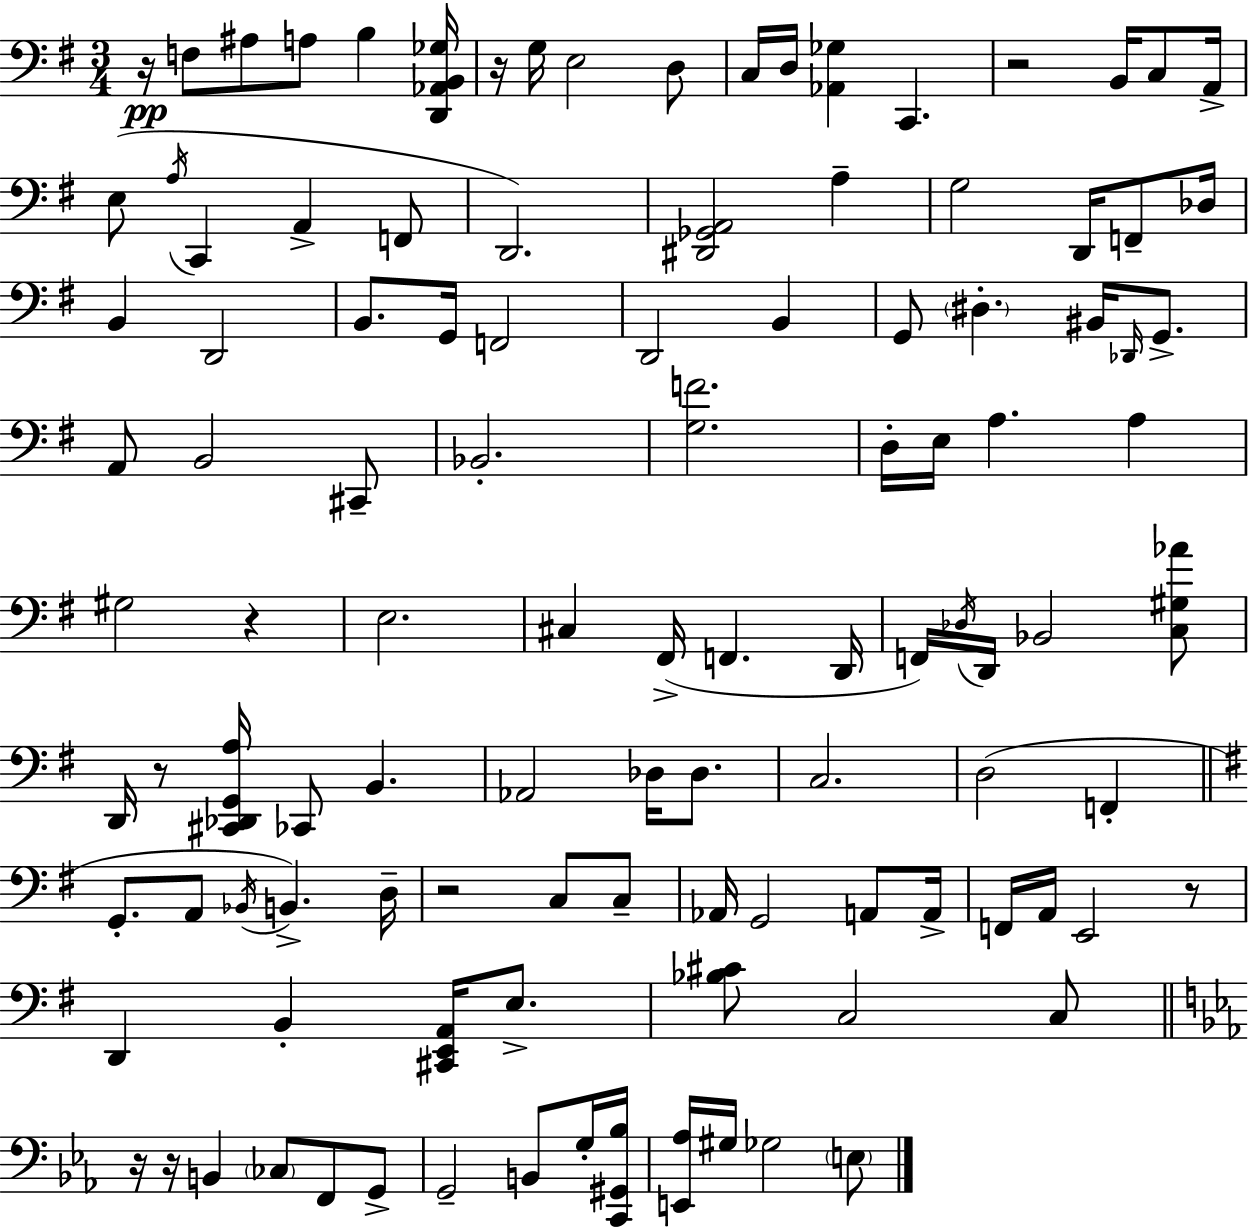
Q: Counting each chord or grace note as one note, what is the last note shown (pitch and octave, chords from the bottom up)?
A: E3